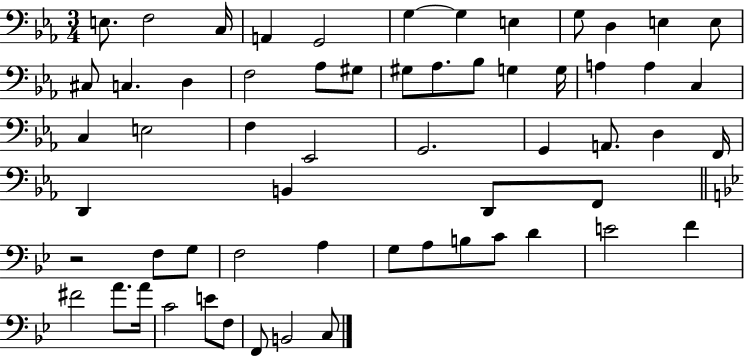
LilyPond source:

{
  \clef bass
  \numericTimeSignature
  \time 3/4
  \key ees \major
  e8. f2 c16 | a,4 g,2 | g4~ g4 e4 | g8 d4 e4 e8 | \break cis8 c4. d4 | f2 aes8 gis8 | gis8 aes8. bes8 g4 g16 | a4 a4 c4 | \break c4 e2 | f4 ees,2 | g,2. | g,4 a,8. d4 f,16 | \break d,4 b,4 d,8 f,8 | \bar "||" \break \key bes \major r2 f8 g8 | f2 a4 | g8 a8 b8 c'8 d'4 | e'2 f'4 | \break fis'2 a'8. a'16 | c'2 e'8 f8 | f,8 b,2 c8 | \bar "|."
}